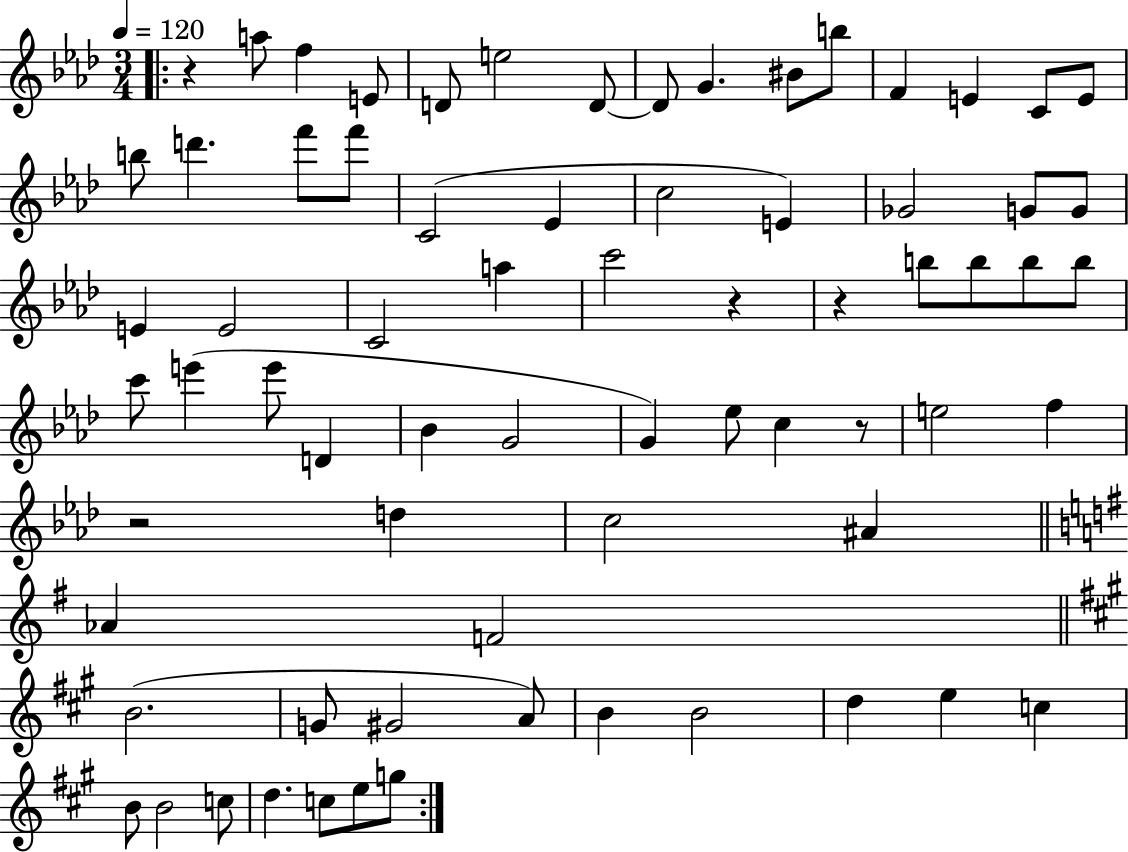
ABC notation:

X:1
T:
M:3/4
L:1/8
Q:1/4=120
K:Ab
|: z2 =a f2 =E | =D =e4 =D- | =D G3 ^B =b | F2 =E2 C =E |
=b =d'3 f' f' | (C4 E2 | c4 =E2) | _G4 =G =G |
=E2 =E4 | C4 =a2 | c'4 z2 | z2 =b =b =b =b |
c' (=e'2 =e' =D2 | B2 G4 | G2) e c2 z | =e4 f2 |
z4 =d2 | c4 ^A2 ||
K:G
_A2 =F4 ||
K:A
(B6 | =G ^G4 A) | B2 B4 | d2 e2 =c2 |
B B4 =c | d3 =c e =g :|